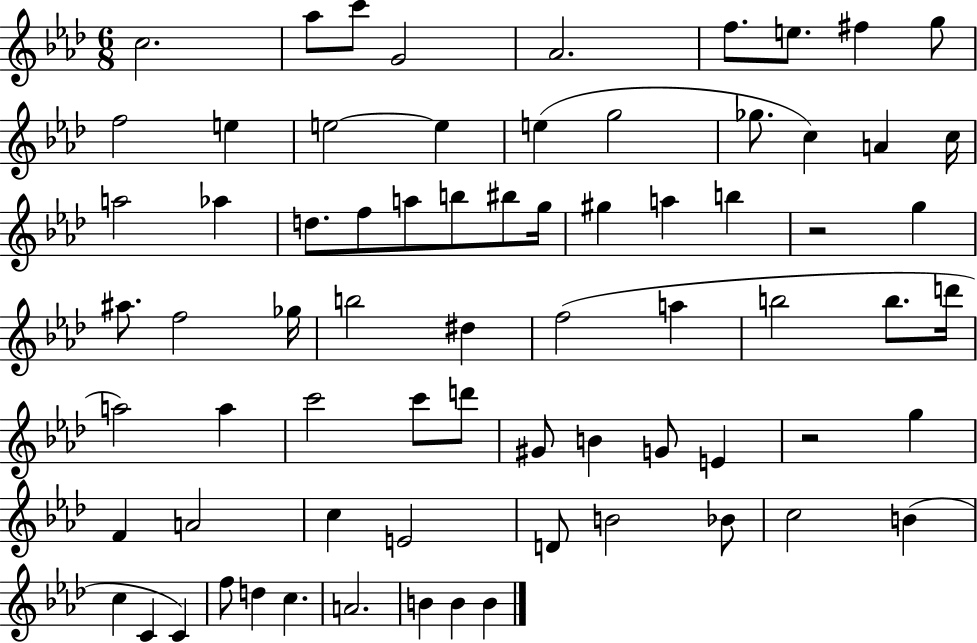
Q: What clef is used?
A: treble